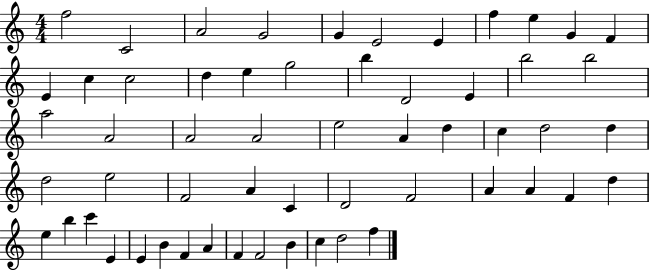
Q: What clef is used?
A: treble